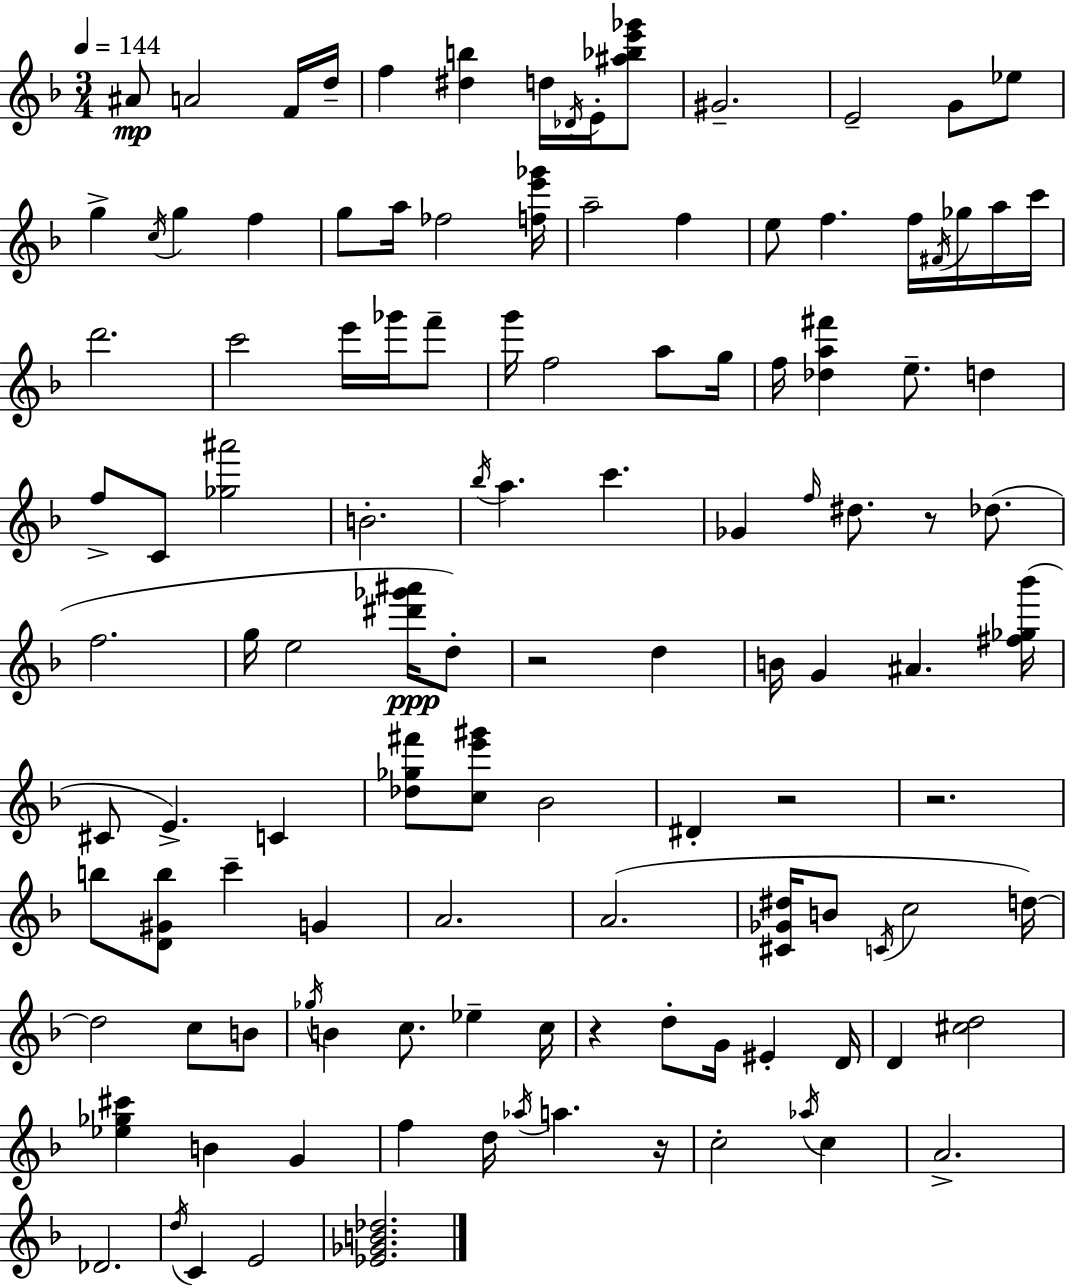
{
  \clef treble
  \numericTimeSignature
  \time 3/4
  \key d \minor
  \tempo 4 = 144
  ais'8\mp a'2 f'16 d''16-- | f''4 <dis'' b''>4 d''16 \acciaccatura { des'16 } e'16-. <ais'' bes'' e''' ges'''>8 | gis'2.-- | e'2-- g'8 ees''8 | \break g''4-> \acciaccatura { c''16 } g''4 f''4 | g''8 a''16 fes''2 <f'' e''' ges'''>16 | a''2-- f''4 | e''8 f''4. f''16 \acciaccatura { fis'16 } ges''16 a''16 c'''16 | \break d'''2. | c'''2 e'''16 ges'''16 f'''8-- | g'''16 f''2 a''8 g''16 | f''16 <des'' a'' fis'''>4 e''8.-- d''4 | \break f''8-> c'8 <ges'' ais'''>2 | b'2.-. | \acciaccatura { bes''16 } a''4. c'''4. | ges'4 \grace { f''16 } dis''8. r8 des''8.( | \break f''2. | g''16 e''2 <dis''' ges''' ais'''>16\ppp d''8-.) | r2 d''4 | b'16 g'4 ais'4. <fis'' ges'' bes'''>16( | \break cis'8 e'4.->) c'4 | <des'' ges'' fis'''>8 <c'' e''' gis'''>8 bes'2 | dis'4-. r2 | r2. | \break b''8 <d' gis' b''>8 c'''4-- g'4 | a'2. | a'2.( | <cis' ges' dis''>16 b'8 \acciaccatura { c'16 } c''2 d''16~) | \break d''2 c''8 b'8 | \acciaccatura { ges''16 } b'4 c''8. ees''4-- c''16 | r4 d''8-. g'16 eis'4-. d'16 | d'4 <cis'' d''>2 | \break <ees'' ges'' cis'''>4 b'4 g'4 | f''4 d''16 \acciaccatura { aes''16 } a''4. r16 | c''2-. \acciaccatura { aes''16 } c''4 | a'2.-> | \break des'2. | \acciaccatura { d''16 } c'4 e'2 | <ees' ges' b' des''>2. | \bar "|."
}